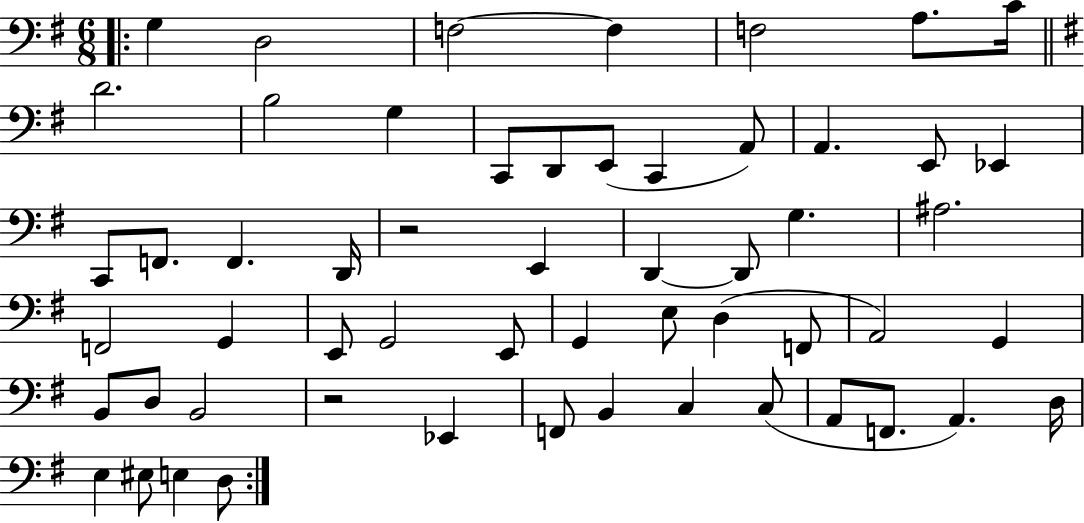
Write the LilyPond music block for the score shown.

{
  \clef bass
  \numericTimeSignature
  \time 6/8
  \key g \major
  \repeat volta 2 { \bar ".|:" g4 d2 | f2~ f4 | f2 a8. c'16 | \bar "||" \break \key g \major d'2. | b2 g4 | c,8 d,8 e,8( c,4 a,8) | a,4. e,8 ees,4 | \break c,8 f,8. f,4. d,16 | r2 e,4 | d,4~ d,8 g4. | ais2. | \break f,2 g,4 | e,8 g,2 e,8 | g,4 e8 d4( f,8 | a,2) g,4 | \break b,8 d8 b,2 | r2 ees,4 | f,8 b,4 c4 c8( | a,8 f,8. a,4.) d16 | \break e4 eis8 e4 d8 | }
}